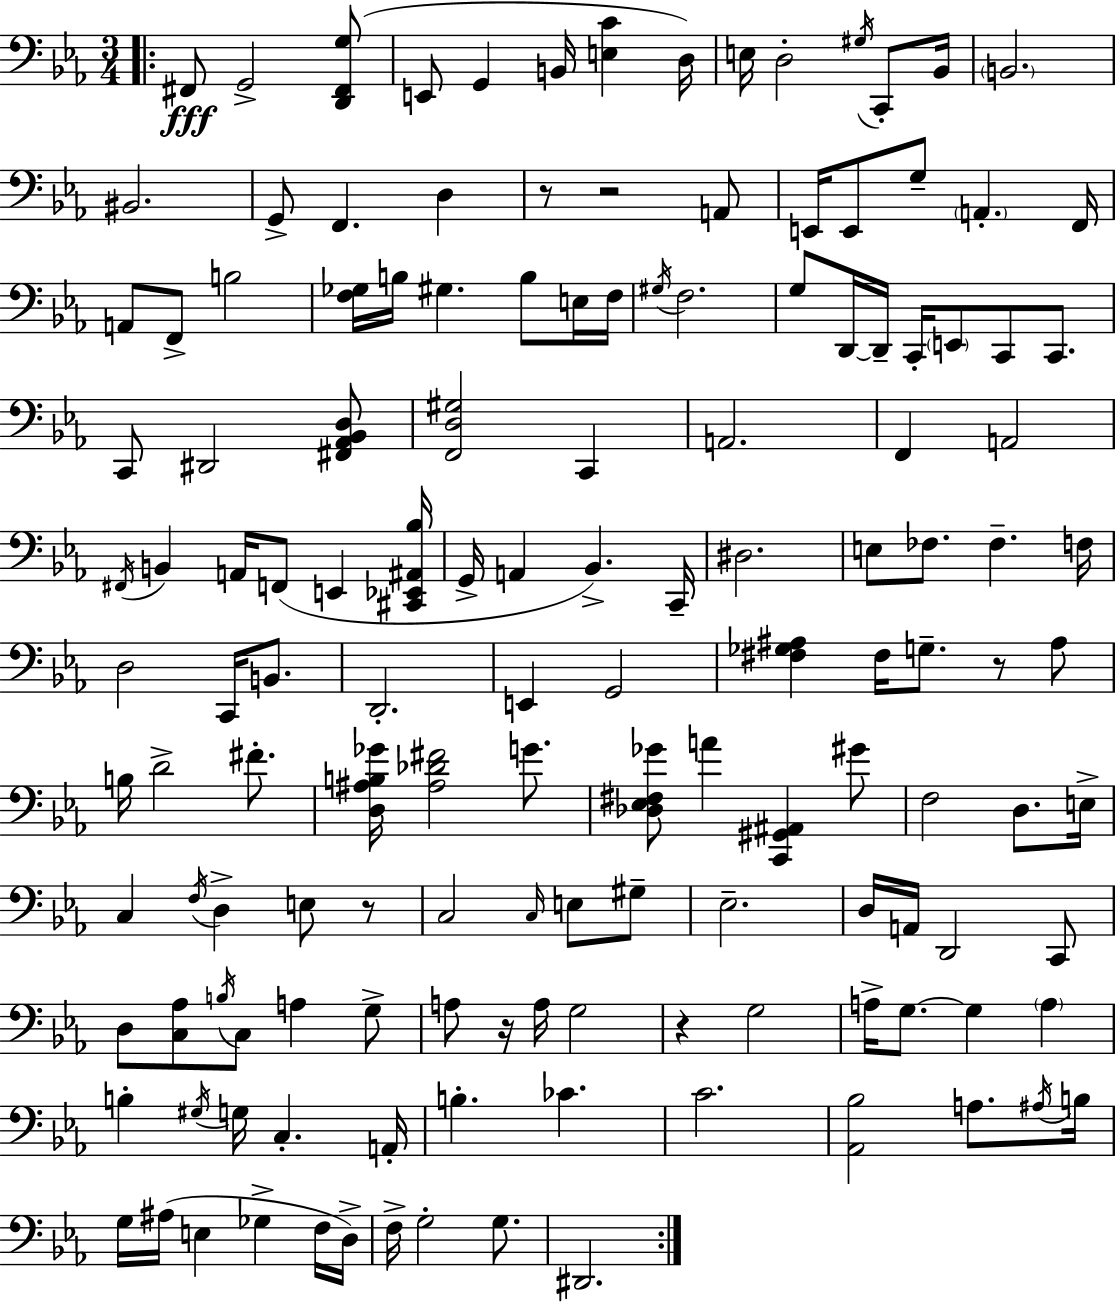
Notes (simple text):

F#2/e G2/h [D2,F#2,G3]/e E2/e G2/q B2/s [E3,C4]/q D3/s E3/s D3/h {G#3/s} C2/e Bb2/s B2/h. B#2/h. G2/e F2/q. D3/q R/e R/h A2/e E2/s E2/e G3/e A2/q. F2/s A2/e F2/e B3/h [F3,Gb3]/s B3/s G#3/q. B3/e E3/s F3/s {G#3/s} F3/h. G3/e D2/s D2/s C2/s E2/e C2/e C2/e. C2/e D#2/h [F#2,Ab2,Bb2,D3]/e [F2,D3,G#3]/h C2/q A2/h. F2/q A2/h {F#2/s} B2/q A2/s F2/e E2/q [C#2,Eb2,A#2,Bb3]/s G2/s A2/q Bb2/q. C2/s D#3/h. E3/e Fb3/e. Fb3/q. F3/s D3/h C2/s B2/e. D2/h. E2/q G2/h [F#3,Gb3,A#3]/q F#3/s G3/e. R/e A#3/e B3/s D4/h F#4/e. [D3,A#3,B3,Gb4]/s [A#3,Db4,F#4]/h G4/e. [Db3,Eb3,F#3,Gb4]/e A4/q [C2,G#2,A#2]/q G#4/e F3/h D3/e. E3/s C3/q {F3/s} D3/q E3/e R/e C3/h {C3/s} E3/e G#3/e Eb3/h. D3/s A2/s D2/h C2/e D3/e [C3,Ab3]/e {B3/s} C3/e A3/q G3/e A3/e R/s A3/s G3/h R/q G3/h A3/s G3/e. G3/q A3/q B3/q {G#3/s} G3/s C3/q. A2/s B3/q. Cb4/q. C4/h. [Ab2,Bb3]/h A3/e. {A#3/s} B3/s G3/s A#3/s E3/q Gb3/q F3/s D3/s F3/s G3/h G3/e. D#2/h.